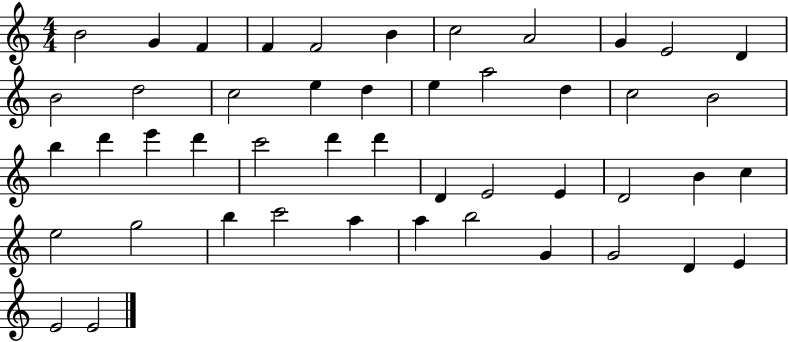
B4/h G4/q F4/q F4/q F4/h B4/q C5/h A4/h G4/q E4/h D4/q B4/h D5/h C5/h E5/q D5/q E5/q A5/h D5/q C5/h B4/h B5/q D6/q E6/q D6/q C6/h D6/q D6/q D4/q E4/h E4/q D4/h B4/q C5/q E5/h G5/h B5/q C6/h A5/q A5/q B5/h G4/q G4/h D4/q E4/q E4/h E4/h